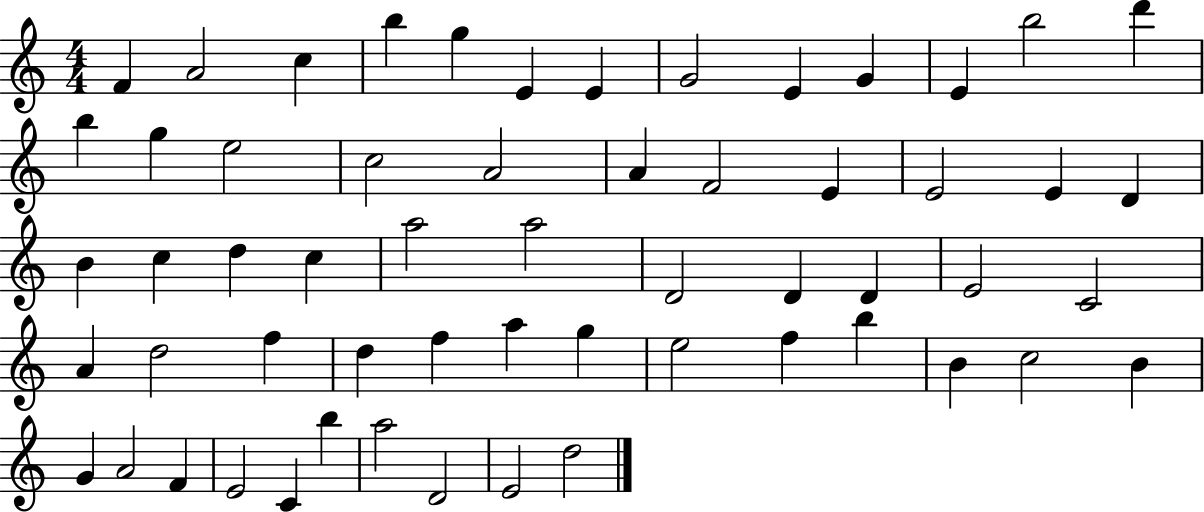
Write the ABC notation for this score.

X:1
T:
M:4/4
L:1/8
K:C
F2 A4 c2 | b2 g2 E2 E2 | G4 E2 G2 | E2 b4 d'2 |
b2 g2 e4 | c4 A4 | A2 F4 E2 | E4 E2 D2 |
B2 c2 d2 c2 | a4 a4 | D4 D2 D2 | E4 C4 |
A2 d4 f2 | d2 f2 a2 g2 | e4 f2 b2 | B2 c4 B2 |
G2 A4 F2 | E4 C2 b2 | a4 D4 | E4 d4 |]